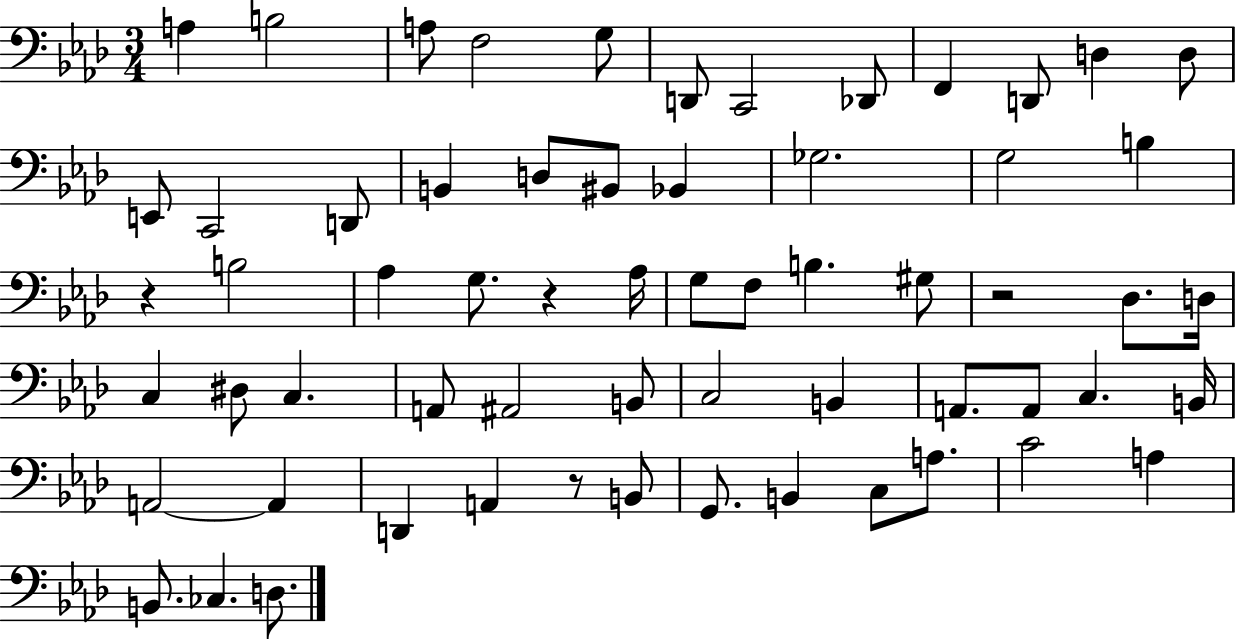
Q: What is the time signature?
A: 3/4